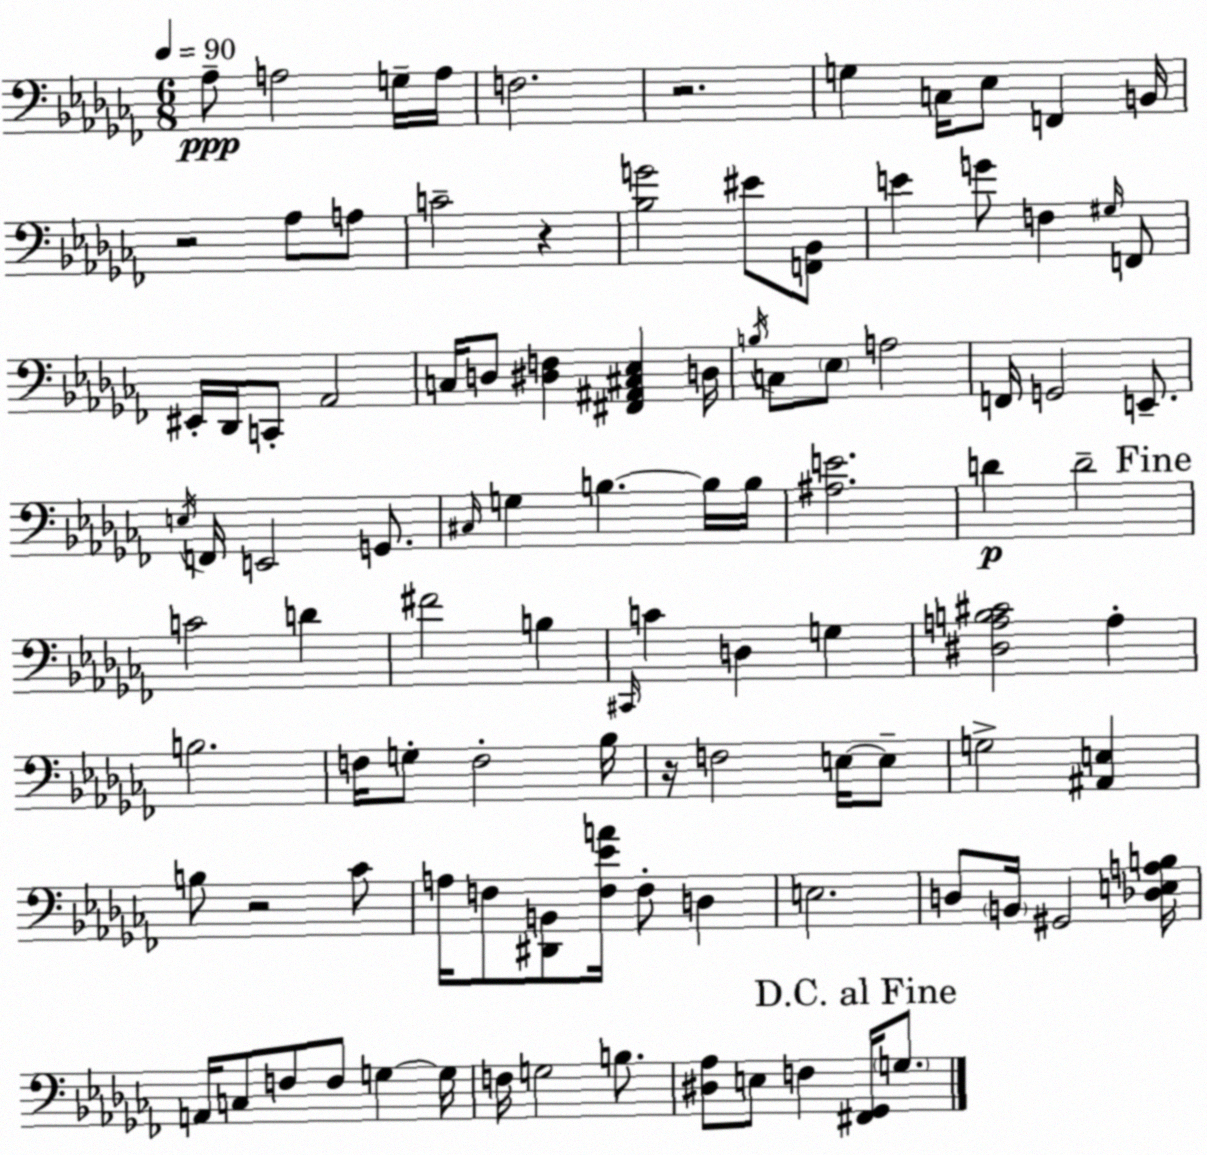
X:1
T:
M:6/8
L:1/8
Q:1/4=90
K:Abm clef=bass
!ppp!!tenuto!A, =A,4 !tenuto!=G,/2 =A,/2 | =F,6 | z6 | =G,2 =C,/2 E, =F,,2 =B,,/2 |
z4 A, =A, | !tenuto!=C4 z2 | [B,=G]4 ^E [=F,,B,,] | =E2 =G =F,2 {^G,/2} =F,, |
.^E,,/2 D,,/2 .=C,, A,,4 | =C,/2 =D, [^D,=F,]2 [^F,,^A,,^C,E,]2 =D,/2 | {/=B,/2} =C, E, =A,4 | =F,,/2 =G,,4 !tenuto!=E,,3/2 |
{/=E,/2} =F,,/2 =E,,4 =G,,3/2 | {^C,/2} =G,2 =B,3- =B,/2 =B,/2 | [^A,=E]6 | !p!=D2 !tenuto!=D4 "^Fine"|
=C4 =D2 | ^F4 =B,2 | {^C,,/2} =C2 =D,2 =G,2 | [^D,=A,=B,^C]4 .=A,2 |
=B,6 | =F,/2 .=G, .=F,4 B,/2 | z/2 =F,4 =E,/2- !tenuto!=E, | !accent!=G,4 [^A,,=E,]2 |
=B, z4 C | =A,/2 =F, [^D,,=B,,] [=F,E=A]/2 .=F, =D,2 | =E,6 | =D, =B,,/2 ^G,,4 [_D,=E,=A,=B,]/2 |
=A,,/2 =C, =F, =F, =G,2- =G,/2 | =F,/2 =G,4 =B,3/2 | [^D,A,] =E, =F,2 [^F,,G,,]/2 =G,3/2 "^D.C. al Fine"|]